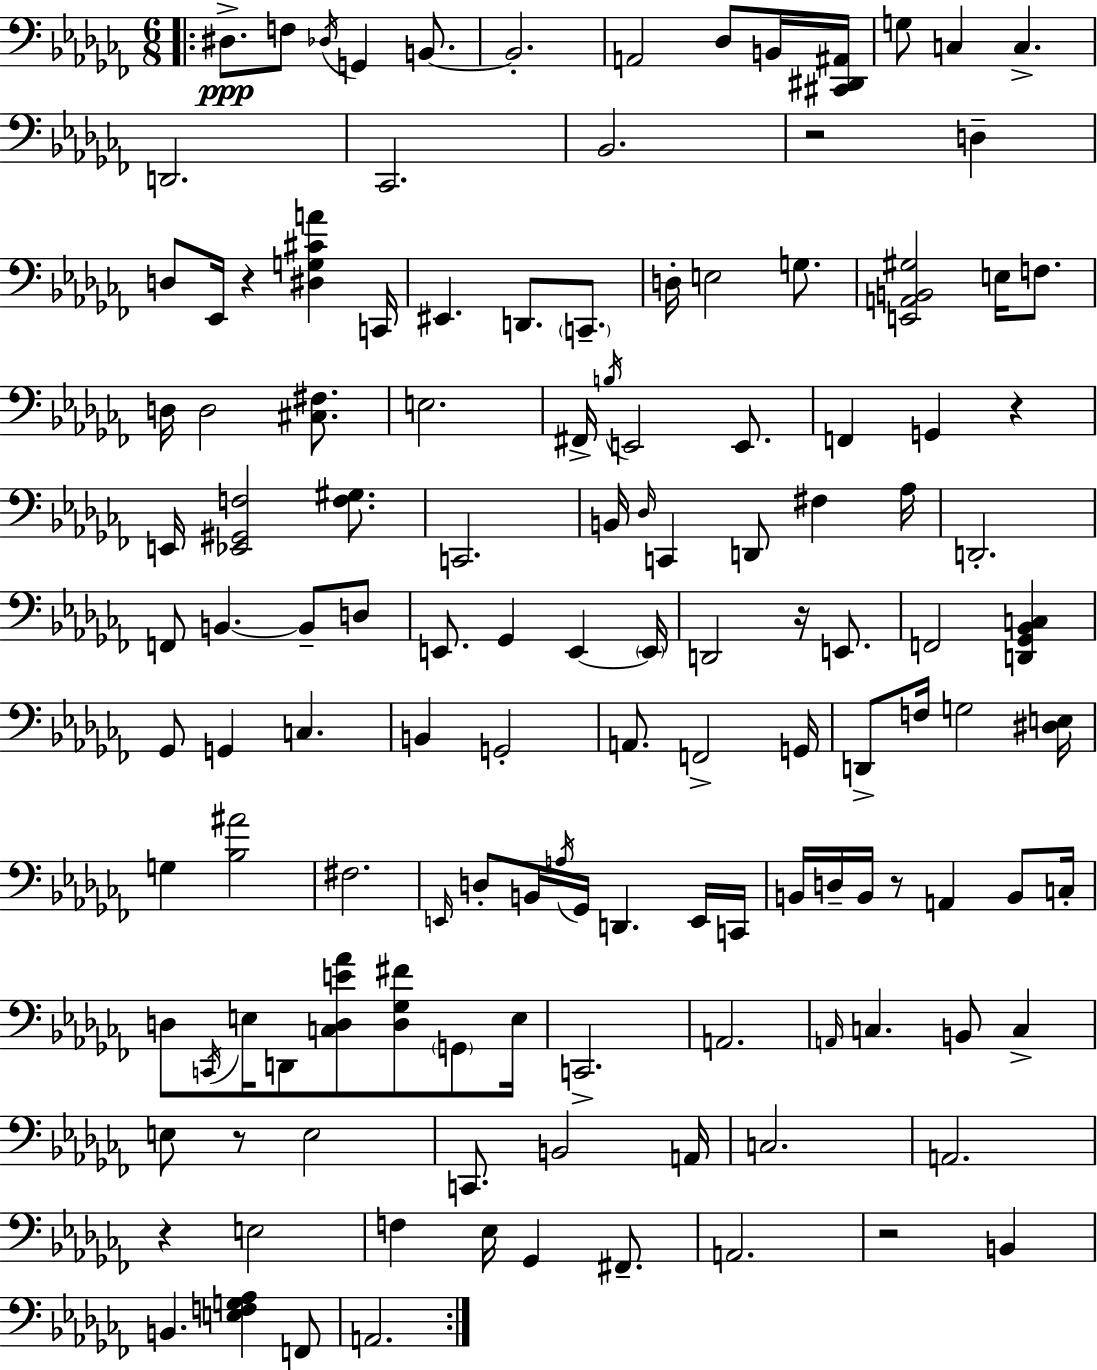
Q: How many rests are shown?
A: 8